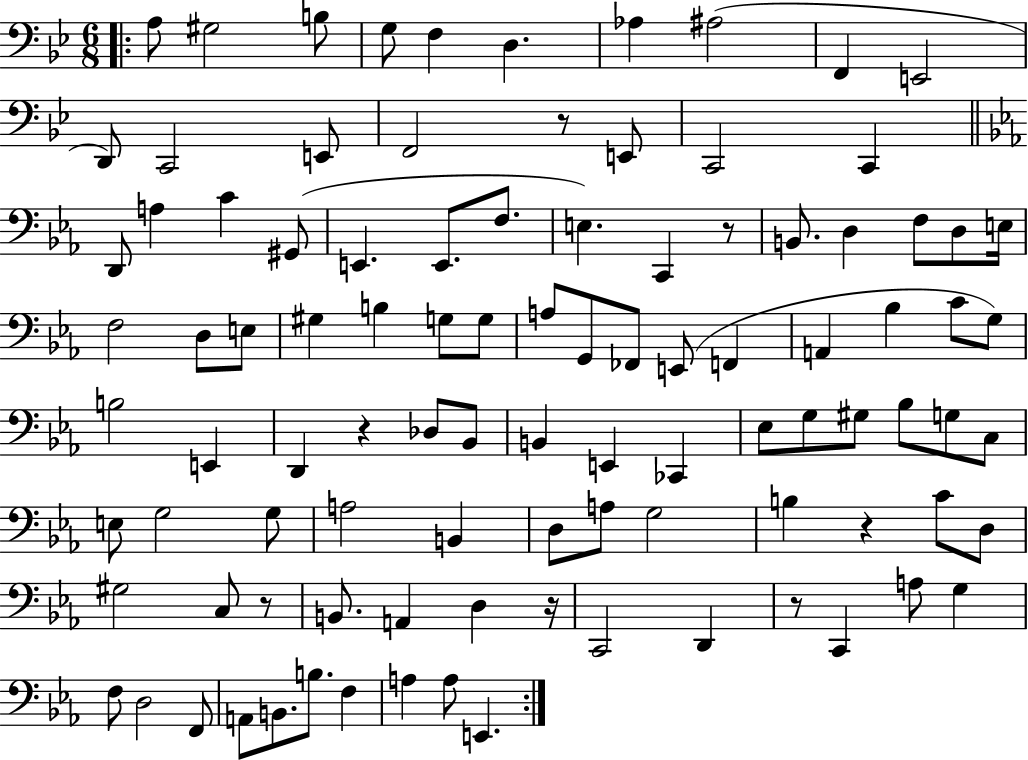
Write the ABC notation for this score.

X:1
T:
M:6/8
L:1/8
K:Bb clef=bass
|: A, ^G,4 =B, | G, F,2 D,3 | _A,2 (^A,4 | F,,2 =E,,4 |
D,,) C,,4 =E,, | F,,4 z =E,, | C,,4 C,,2 ||
K:Cm clef=bass
D,, =A,2 C2 (^G,, | =E,,3 =E,,3/2 F,3/2 | =E,3) C,,2 z | =B,,3/2 D,2 F, D, =E,/2 |
F,4 D, =E, | ^G,2 =B,2 =G, =G, | =A, G,, _F,, (=E,, =F,,2 | =A,,2 B,2 C G,) |
=B,4 =E,,2 | D,,2 z2 _D, B,, | =B,,2 =E,,2 _C,,2 | E, G, ^G, B, =G, C, |
=E, G,4 G, | =A,4 =B,,2 | D, =A, G,4 | =B,2 z2 C D, |
^G,4 C, z | =B,,3/2 =A,,2 D,2 z/2 | C,,4 D,,2 | z C,,2 =A, G,2 |
F, D,4 F,, | =A,, =B,,3/2 =B,3/2 F,2 | =A,2 =A, =E,,3 :|